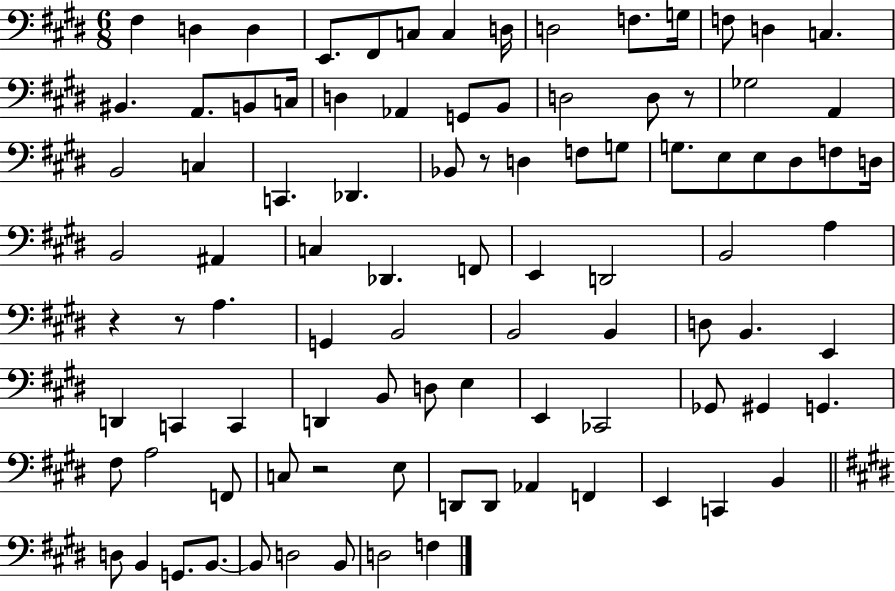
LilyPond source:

{
  \clef bass
  \numericTimeSignature
  \time 6/8
  \key e \major
  fis4 d4 d4 | e,8. fis,8 c8 c4 d16 | d2 f8. g16 | f8 d4 c4. | \break bis,4. a,8. b,8 c16 | d4 aes,4 g,8 b,8 | d2 d8 r8 | ges2 a,4 | \break b,2 c4 | c,4. des,4. | bes,8 r8 d4 f8 g8 | g8. e8 e8 dis8 f8 d16 | \break b,2 ais,4 | c4 des,4. f,8 | e,4 d,2 | b,2 a4 | \break r4 r8 a4. | g,4 b,2 | b,2 b,4 | d8 b,4. e,4 | \break d,4 c,4 c,4 | d,4 b,8 d8 e4 | e,4 ces,2 | ges,8 gis,4 g,4. | \break fis8 a2 f,8 | c8 r2 e8 | d,8 d,8 aes,4 f,4 | e,4 c,4 b,4 | \break \bar "||" \break \key e \major d8 b,4 g,8. b,8.~ | b,8 d2 b,8 | d2 f4 | \bar "|."
}